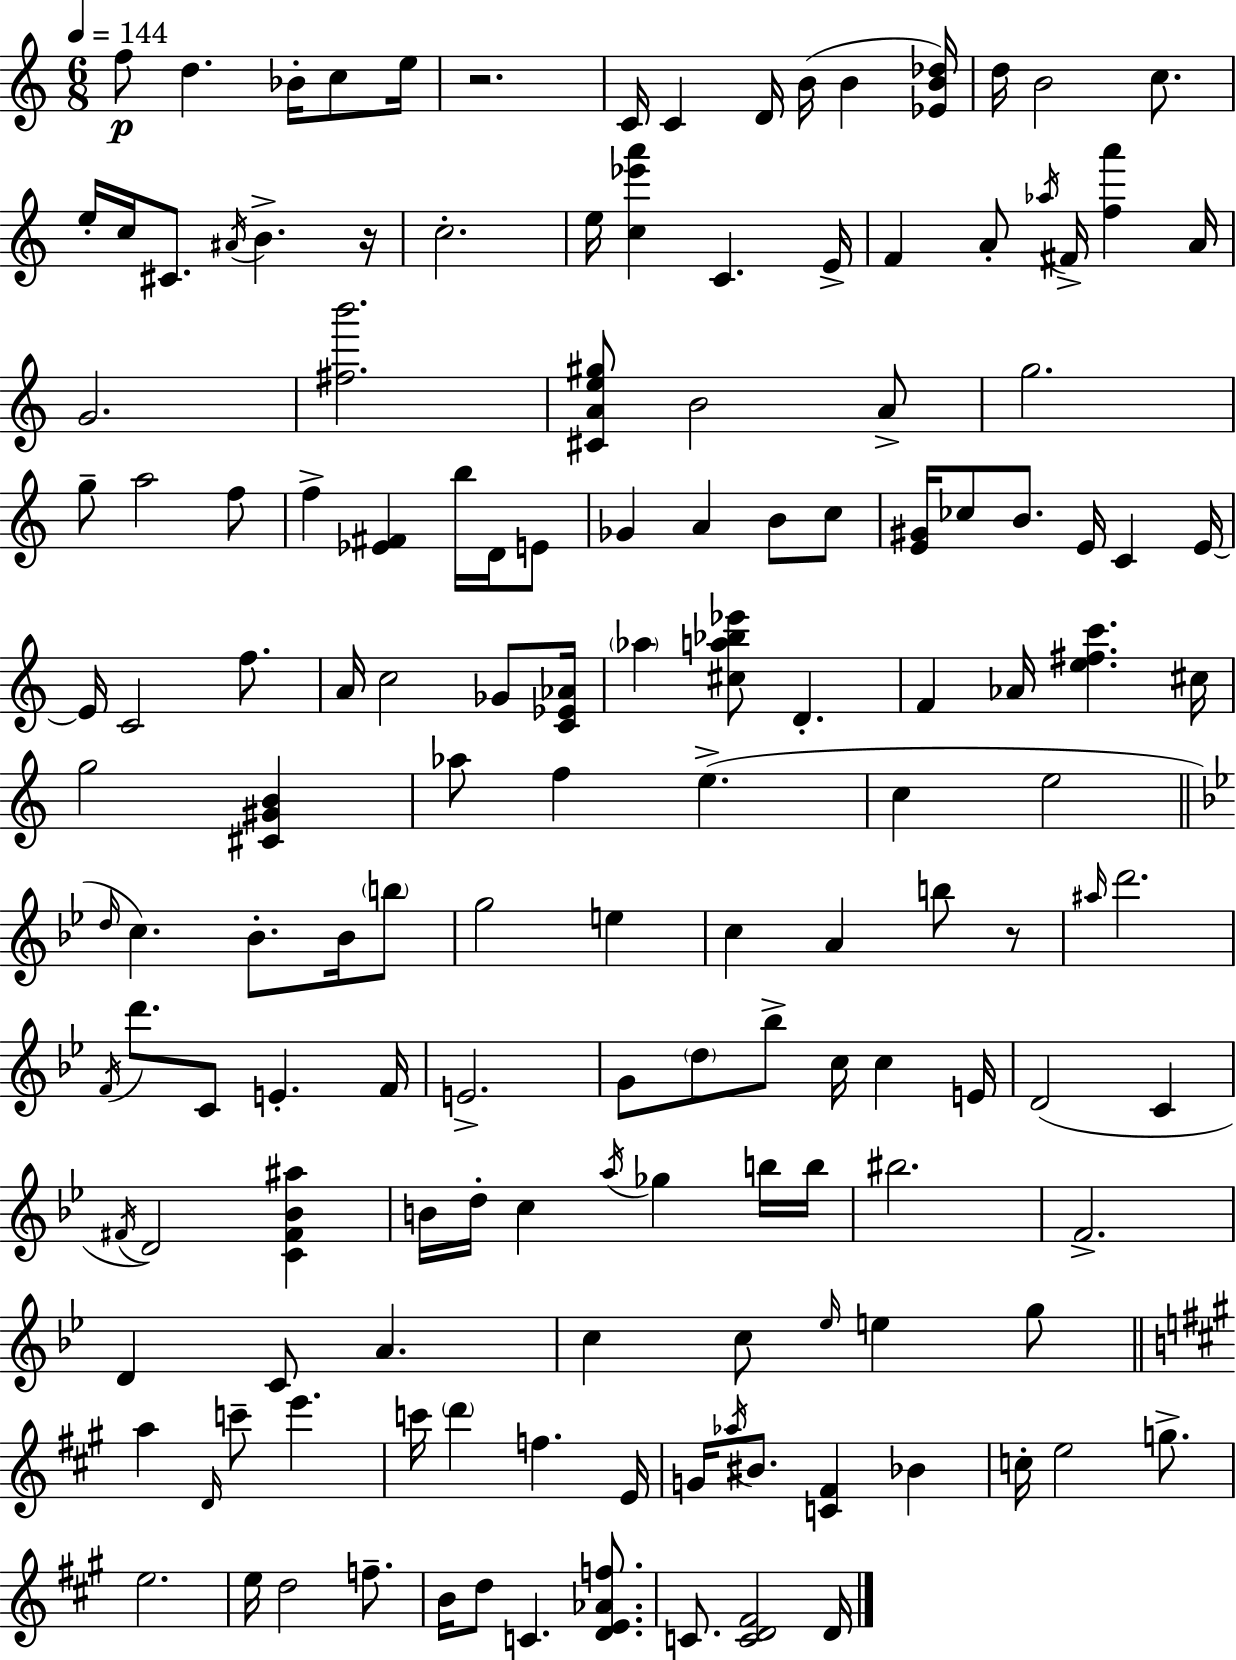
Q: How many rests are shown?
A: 3